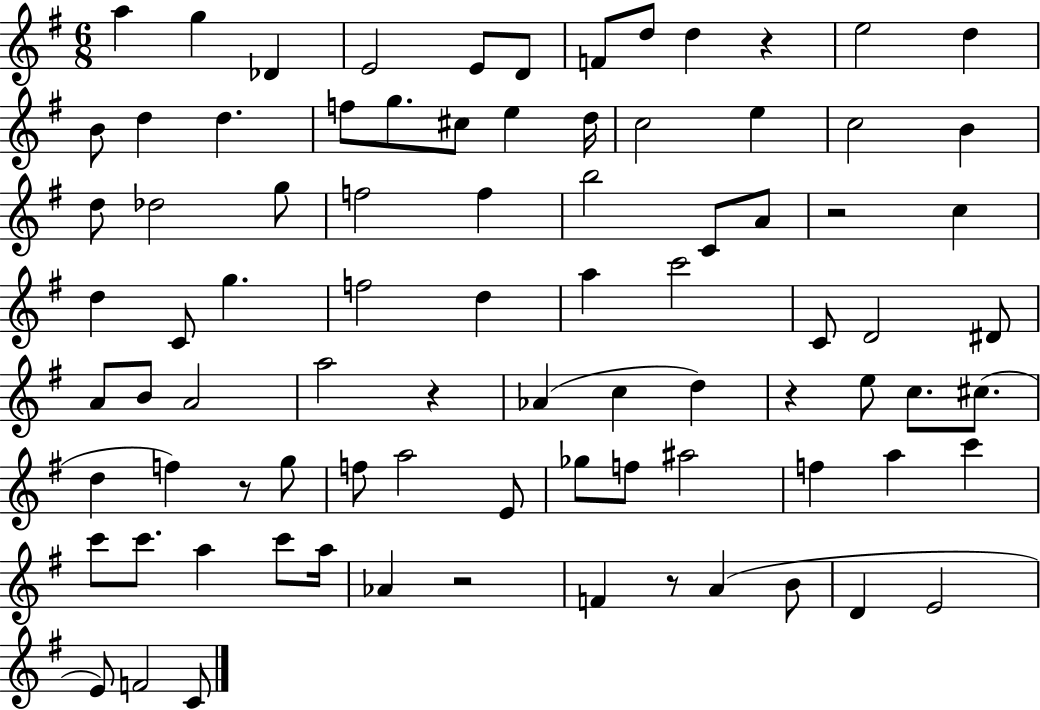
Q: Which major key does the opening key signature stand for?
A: G major